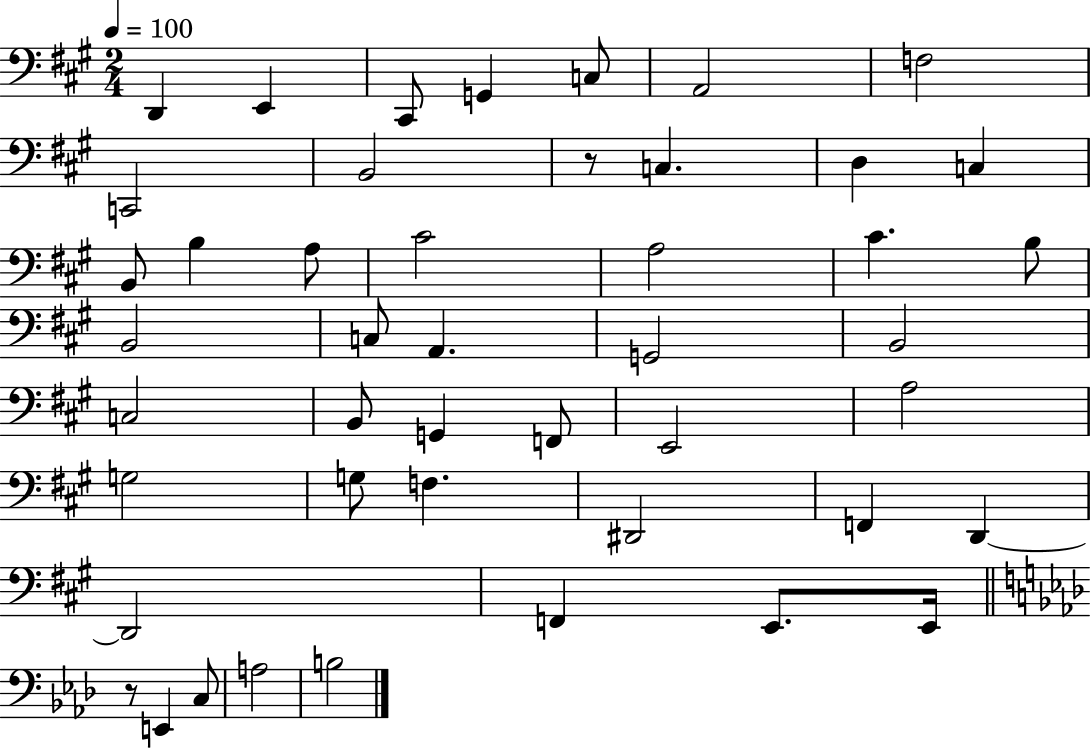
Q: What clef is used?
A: bass